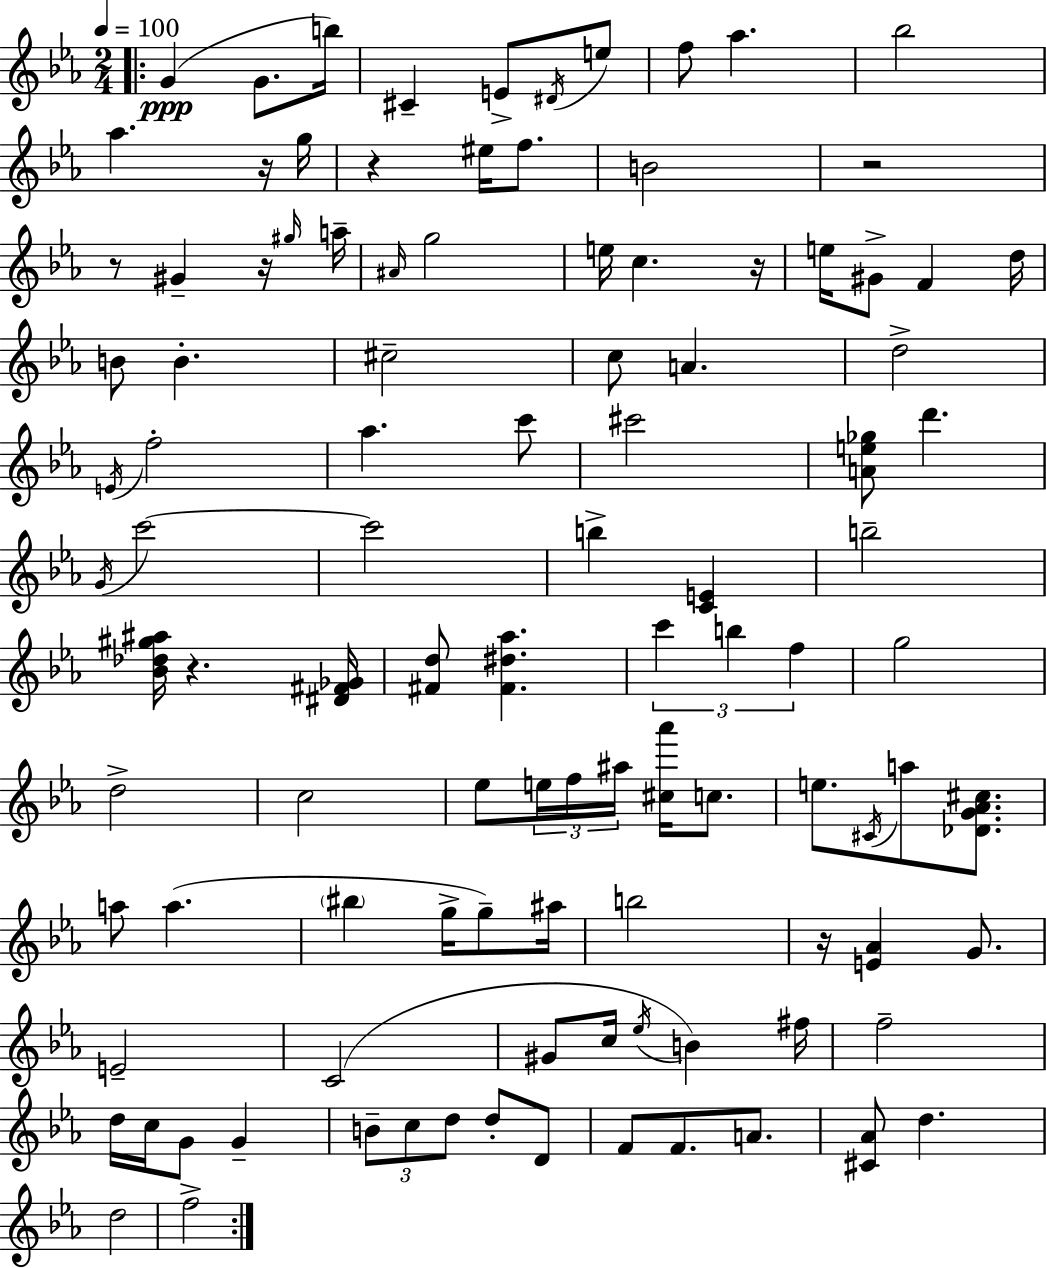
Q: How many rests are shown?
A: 8